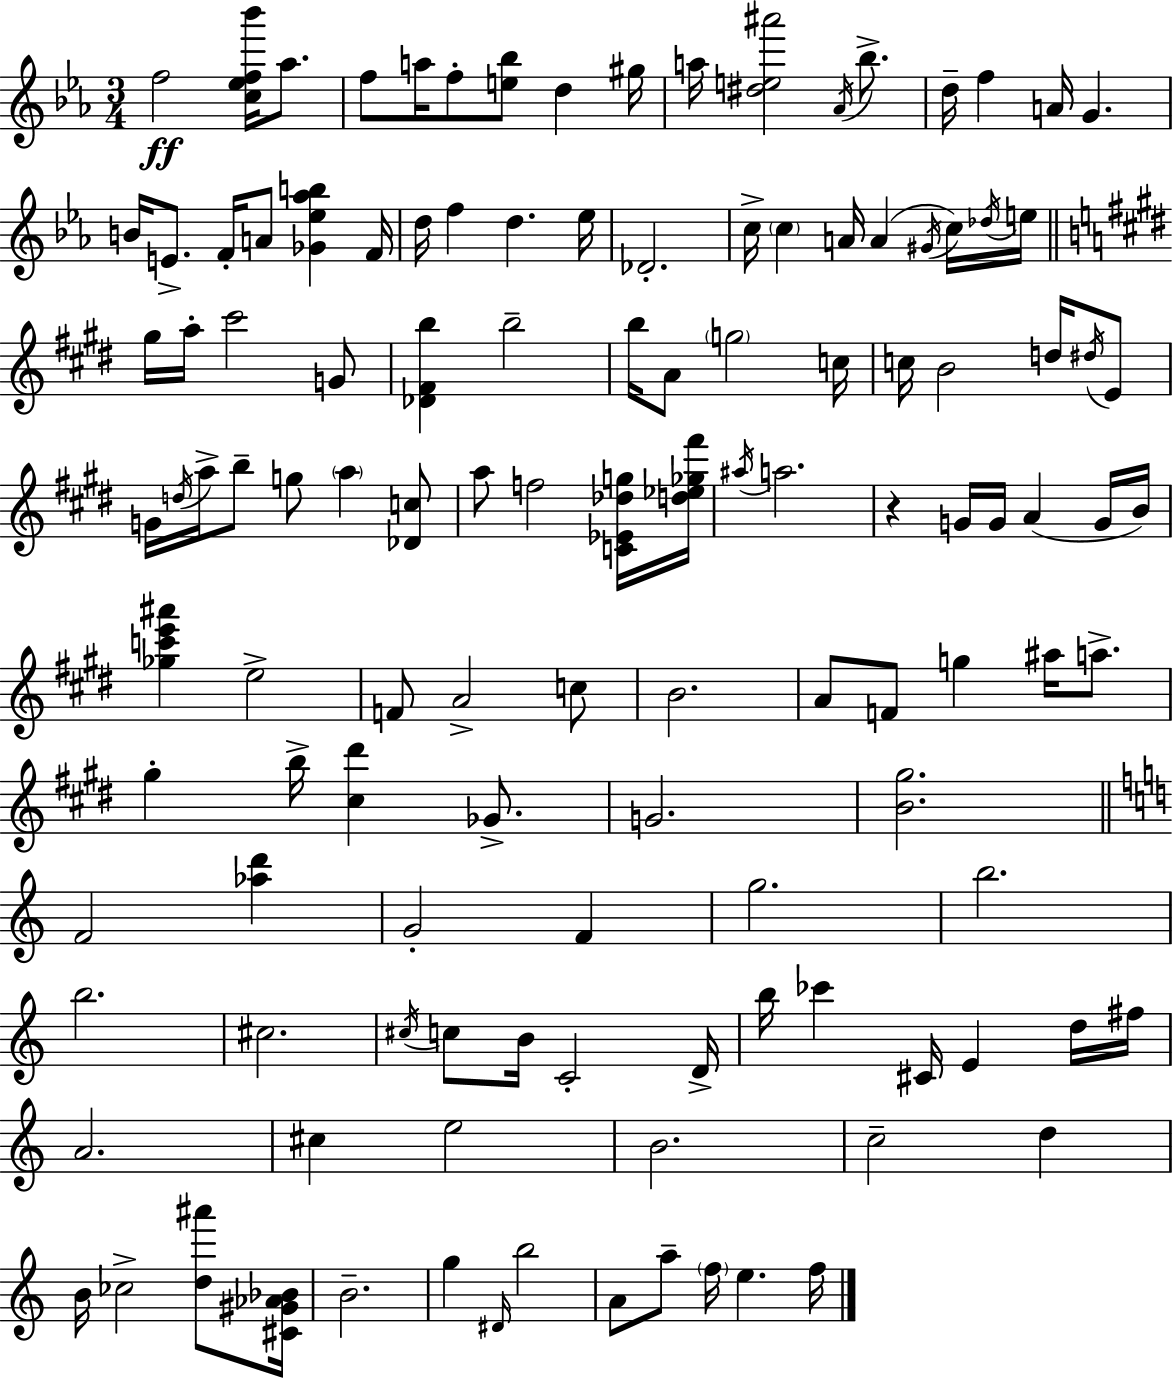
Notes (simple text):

F5/h [C5,Eb5,F5,Bb6]/s Ab5/e. F5/e A5/s F5/e [E5,Bb5]/e D5/q G#5/s A5/s [D#5,E5,A#6]/h {Ab4/s} Bb5/e. D5/s F5/q A4/s G4/q. B4/s E4/e. F4/s A4/e [Gb4,Eb5,Ab5,B5]/q F4/s D5/s F5/q D5/q. Eb5/s Db4/h. C5/s C5/q A4/s A4/q {G#4/s} C5/s {Db5/s} E5/s G#5/s A5/s C#6/h G4/e [Db4,F#4,B5]/q B5/h B5/s A4/e G5/h C5/s C5/s B4/h D5/s {D#5/s} E4/e G4/s {D5/s} A5/s B5/e G5/e A5/q [Db4,C5]/e A5/e F5/h [C4,Eb4,Db5,G5]/s [D5,Eb5,Gb5,F#6]/s {A#5/s} A5/h. R/q G4/s G4/s A4/q G4/s B4/s [Gb5,C6,E6,A#6]/q E5/h F4/e A4/h C5/e B4/h. A4/e F4/e G5/q A#5/s A5/e. G#5/q B5/s [C#5,D#6]/q Gb4/e. G4/h. [B4,G#5]/h. F4/h [Ab5,D6]/q G4/h F4/q G5/h. B5/h. B5/h. C#5/h. {C#5/s} C5/e B4/s C4/h D4/s B5/s Cb6/q C#4/s E4/q D5/s F#5/s A4/h. C#5/q E5/h B4/h. C5/h D5/q B4/s Cb5/h [D5,A#6]/e [C#4,G#4,Ab4,Bb4]/s B4/h. G5/q {D#4/s} B5/h A4/e A5/e F5/s E5/q. F5/s